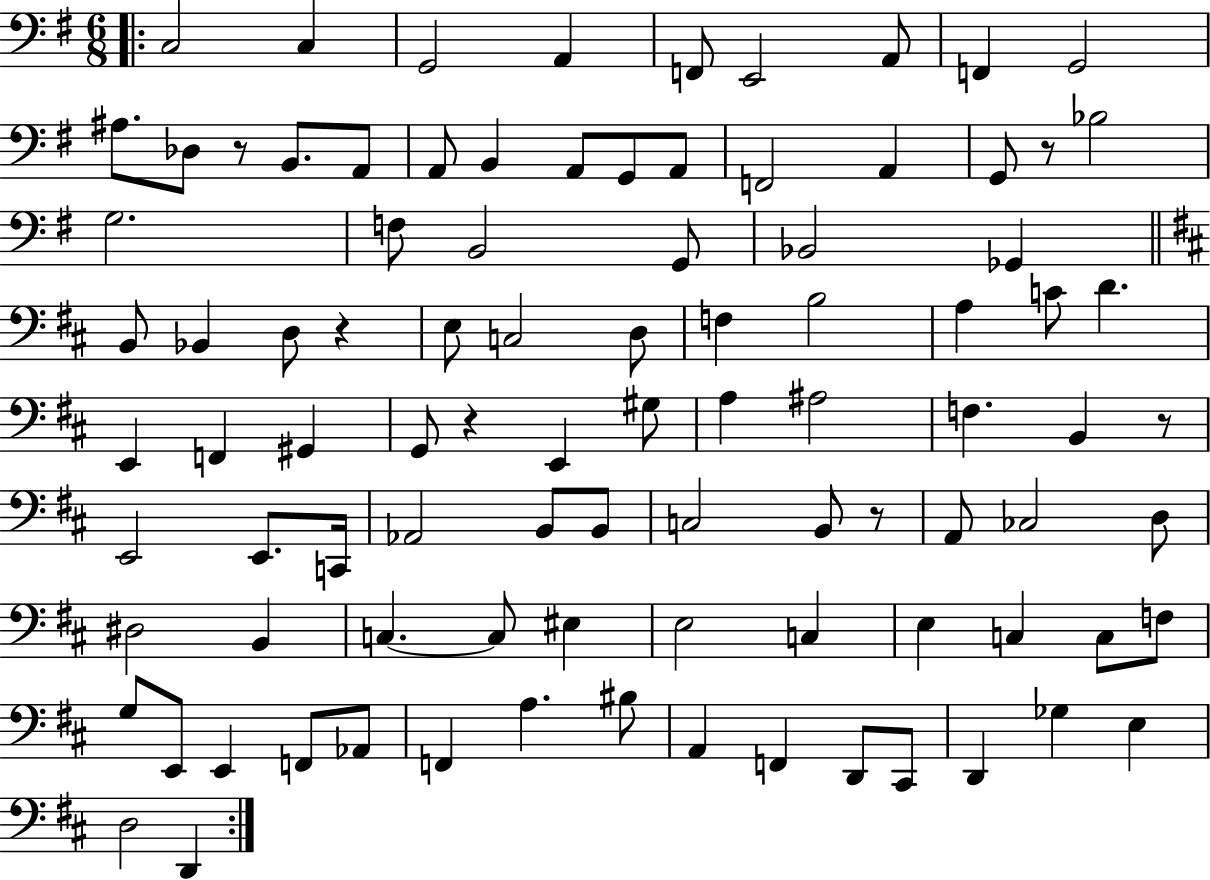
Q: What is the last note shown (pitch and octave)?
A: D2